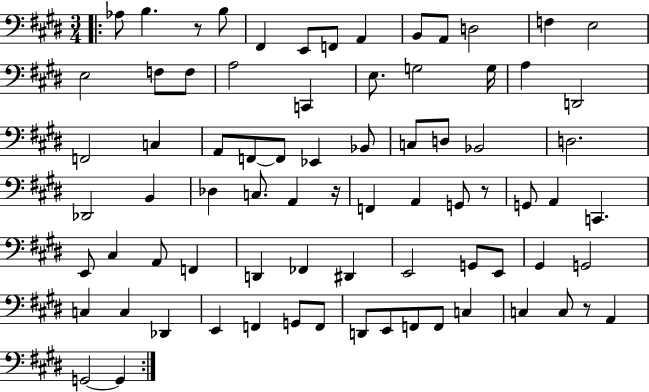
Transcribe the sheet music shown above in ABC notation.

X:1
T:
M:3/4
L:1/8
K:E clef=bass
|: _A, B,3 z B, | F,,2 E,, =F,, A,,2 | B,, A,, =D,4 | =F,2 E,4 |
E,4 =F, =F, | A,4 =C,,2 | E,3/2 =G,4 =G,/2 | A,2 =D,,4 |
=F,,4 =C,2 | A,, =F,,- =F,, _E,,2 _B,, | =C, =D, _B,,4 | =D,6 |
_D,,4 B,,2 | _D,2 =C,3/2 A,,2 z/2 | =F,,2 A,,2 =G,, z | =G,, A,,2 =C,,3 |
E,, C,2 A,, =F,,2 | =D,,2 _F,,2 ^D,,2 | E,,4 =G,, E,, | G,,2 =G,,4 |
=C,2 =C,2 _D,,2 | E,,2 =F,,2 =G,, =F,, | =D,, E,, =F,, =F,, =C,2 | =C,2 =C, z A,,2 |
=G,,4- =G,,2 :|